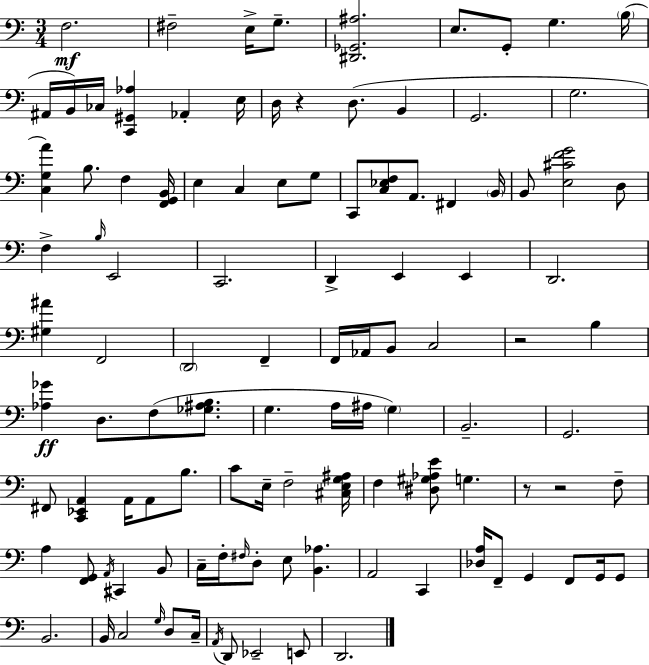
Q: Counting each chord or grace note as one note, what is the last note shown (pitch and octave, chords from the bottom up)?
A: D2